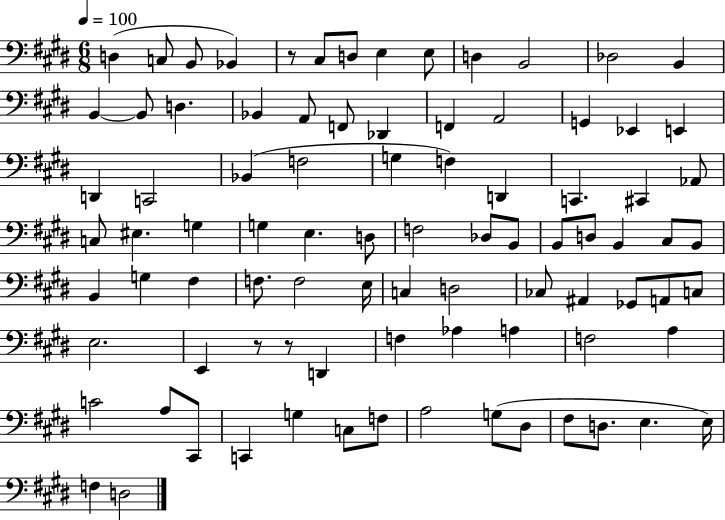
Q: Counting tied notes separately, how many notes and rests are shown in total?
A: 88